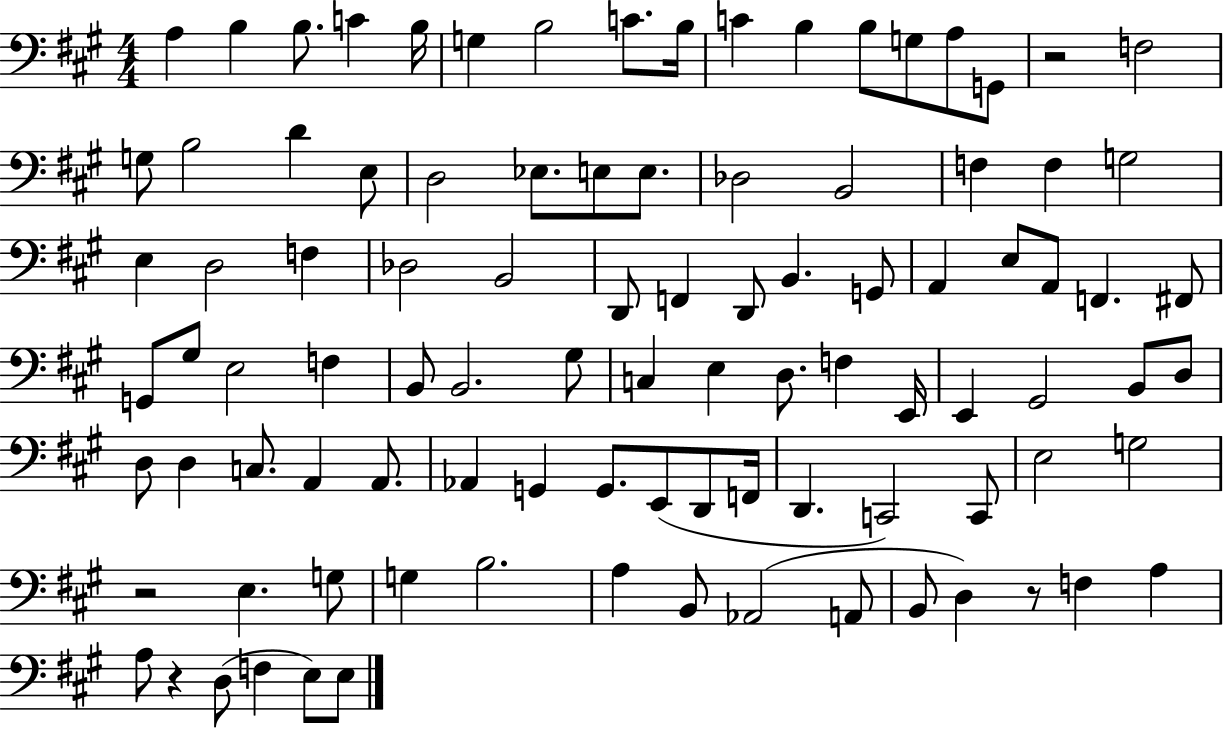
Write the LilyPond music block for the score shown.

{
  \clef bass
  \numericTimeSignature
  \time 4/4
  \key a \major
  a4 b4 b8. c'4 b16 | g4 b2 c'8. b16 | c'4 b4 b8 g8 a8 g,8 | r2 f2 | \break g8 b2 d'4 e8 | d2 ees8. e8 e8. | des2 b,2 | f4 f4 g2 | \break e4 d2 f4 | des2 b,2 | d,8 f,4 d,8 b,4. g,8 | a,4 e8 a,8 f,4. fis,8 | \break g,8 gis8 e2 f4 | b,8 b,2. gis8 | c4 e4 d8. f4 e,16 | e,4 gis,2 b,8 d8 | \break d8 d4 c8. a,4 a,8. | aes,4 g,4 g,8. e,8( d,8 f,16 | d,4. c,2) c,8 | e2 g2 | \break r2 e4. g8 | g4 b2. | a4 b,8 aes,2( a,8 | b,8 d4) r8 f4 a4 | \break a8 r4 d8( f4 e8) e8 | \bar "|."
}